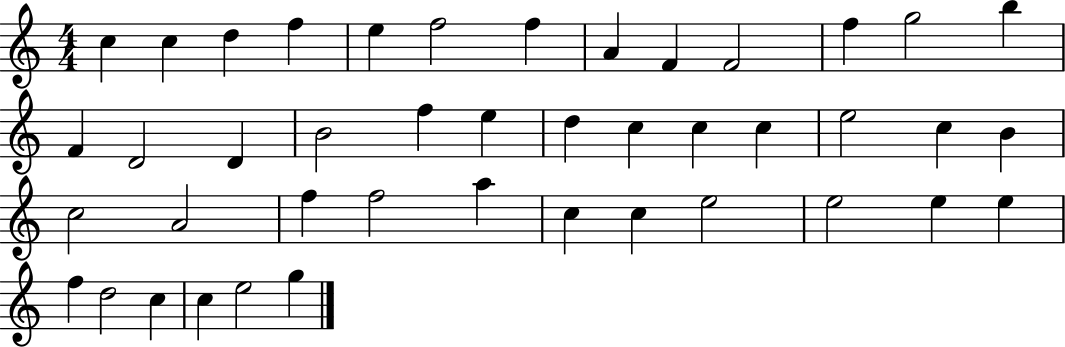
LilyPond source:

{
  \clef treble
  \numericTimeSignature
  \time 4/4
  \key c \major
  c''4 c''4 d''4 f''4 | e''4 f''2 f''4 | a'4 f'4 f'2 | f''4 g''2 b''4 | \break f'4 d'2 d'4 | b'2 f''4 e''4 | d''4 c''4 c''4 c''4 | e''2 c''4 b'4 | \break c''2 a'2 | f''4 f''2 a''4 | c''4 c''4 e''2 | e''2 e''4 e''4 | \break f''4 d''2 c''4 | c''4 e''2 g''4 | \bar "|."
}